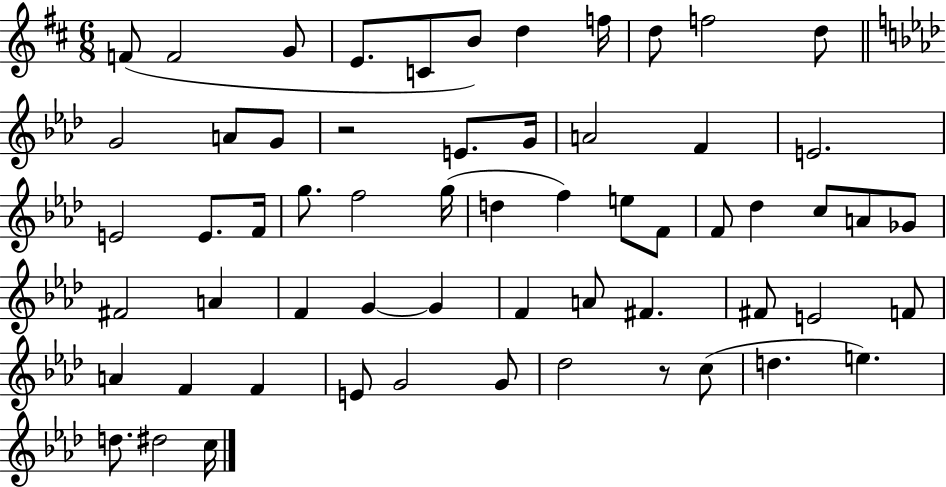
{
  \clef treble
  \numericTimeSignature
  \time 6/8
  \key d \major
  f'8( f'2 g'8 | e'8. c'8 b'8) d''4 f''16 | d''8 f''2 d''8 | \bar "||" \break \key f \minor g'2 a'8 g'8 | r2 e'8. g'16 | a'2 f'4 | e'2. | \break e'2 e'8. f'16 | g''8. f''2 g''16( | d''4 f''4) e''8 f'8 | f'8 des''4 c''8 a'8 ges'8 | \break fis'2 a'4 | f'4 g'4~ g'4 | f'4 a'8 fis'4. | fis'8 e'2 f'8 | \break a'4 f'4 f'4 | e'8 g'2 g'8 | des''2 r8 c''8( | d''4. e''4.) | \break d''8. dis''2 c''16 | \bar "|."
}